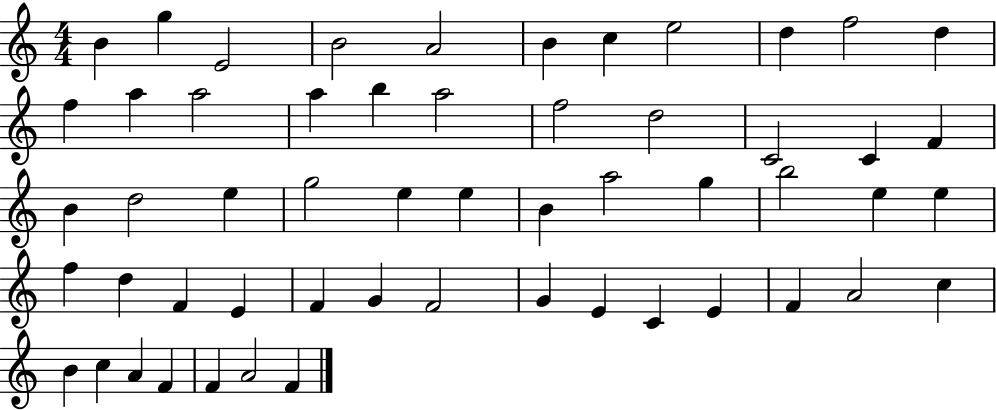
B4/q G5/q E4/h B4/h A4/h B4/q C5/q E5/h D5/q F5/h D5/q F5/q A5/q A5/h A5/q B5/q A5/h F5/h D5/h C4/h C4/q F4/q B4/q D5/h E5/q G5/h E5/q E5/q B4/q A5/h G5/q B5/h E5/q E5/q F5/q D5/q F4/q E4/q F4/q G4/q F4/h G4/q E4/q C4/q E4/q F4/q A4/h C5/q B4/q C5/q A4/q F4/q F4/q A4/h F4/q